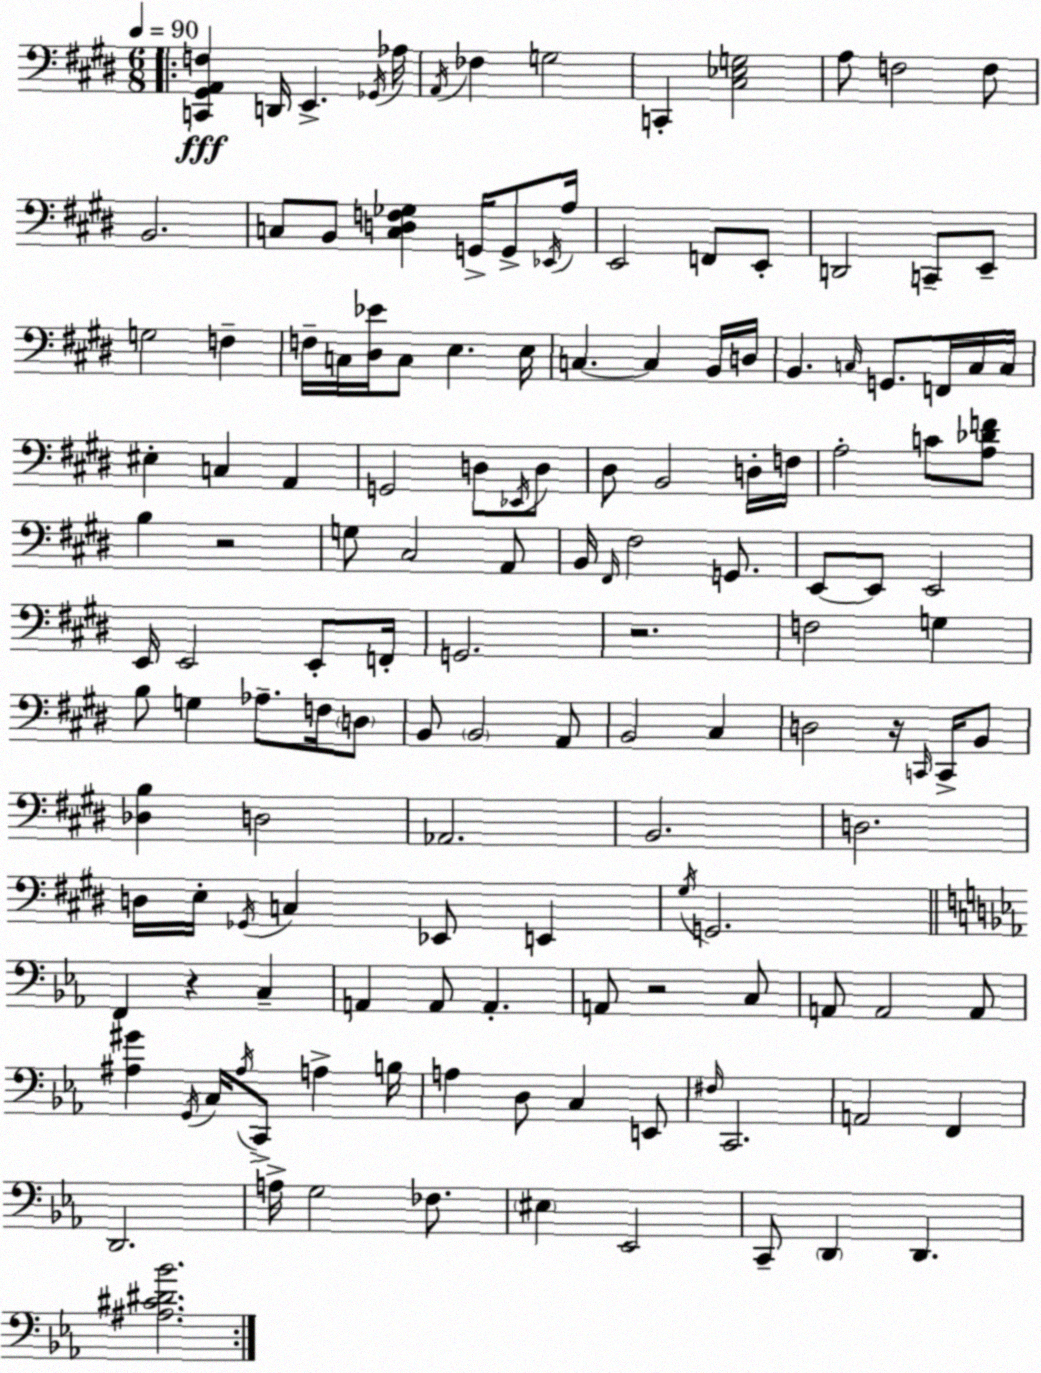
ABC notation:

X:1
T:
M:6/8
L:1/8
Q:1/4=90
K:E clef=bass
|: !fff![=C,,G,,A,,=F,]2 =D,,/2 !accent!E,,3 {/_G,,/2} _A,/2 | {/A,,/2} _F,2 =G,4 | .=C,,2 [^C,_E,=G,]4 | A, =F,4 =F, |
B,,6 | =C, B,, [=C,=D,=F,_G,]2 !accent!=G,,/2 !accent!=G,, {/_E,,/2} A,/2 | E,,4 =F,, .E,, | =D,,4 !tenuto!=C,, !tenuto!E,, |
=G,4 !tenuto!=F,2 | !tenuto!=F,/2 =C,/2 [D,_E]/2 =C, =E,3 =E,/2 | =C,3- =C,2 B,,/2 =D,/2 | B,,3 {=C,/2} =G,,3/2 =F,,/2 =C,/2 =C,/2 |
.^E,2 =C,2 A,,2 | =G,,4 =D, {/_E,,/2} =D, | D, B,,4 .=D,/2 =F,/2 | .A,4 =C [A,_D=F] |
B,2 z4 | =G, C,4 A,, | B,,/2 {F,,/2} F,4 =G,,3/2 | E,,- E,, E,,4 |
E,,/2 E,,4 .E,, .=F,,/2 | =G,,6 | z6 | =F,4 =G,2 |
B, =G,2 !tenuto!_A,3/2 =F,/2 =D, | B,, B,,4 A,, | B,,4 C,2 | =D,4 z/2 {=C,,/2} !accent!=C,,/2 B,, |
[_D,B,]2 =D,4 | _A,,6 | B,,6 | =D,6 |
=D,/2 .E,/2 {/_G,,/2} =C,2 _E,, =E,,2 | {/G,/2} =G,,6 ||
K:Cm clef=bass
F,,2 z2 !tenuto!C,2 | =A,,2 =A,, .=A,,3 | =A,, z4 C, | =A,, =A,,4 =A,, |
[^A,^G]2 {/=G,,/2} C,/2 {/^A,/2} !accent!C,, !accent!=A,2 =B,/2 | =A,2 D, C,2 =E,, | {^F,/2} C,,6 | =A,,4 F,,2 |
D,,6 | !accent!=A,/2 G,4 _F,3/2 | ^E,2 _E,,4 | !tenuto!C,, D,,2 D,,3 |
[^A,^C^DB]6 :|